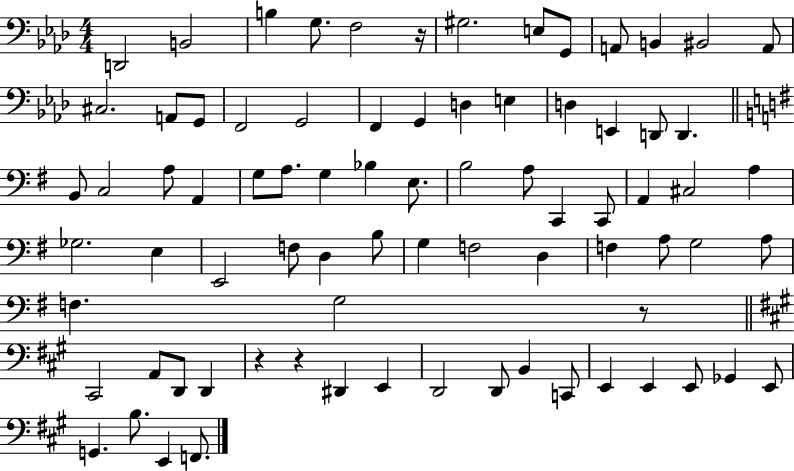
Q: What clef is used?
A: bass